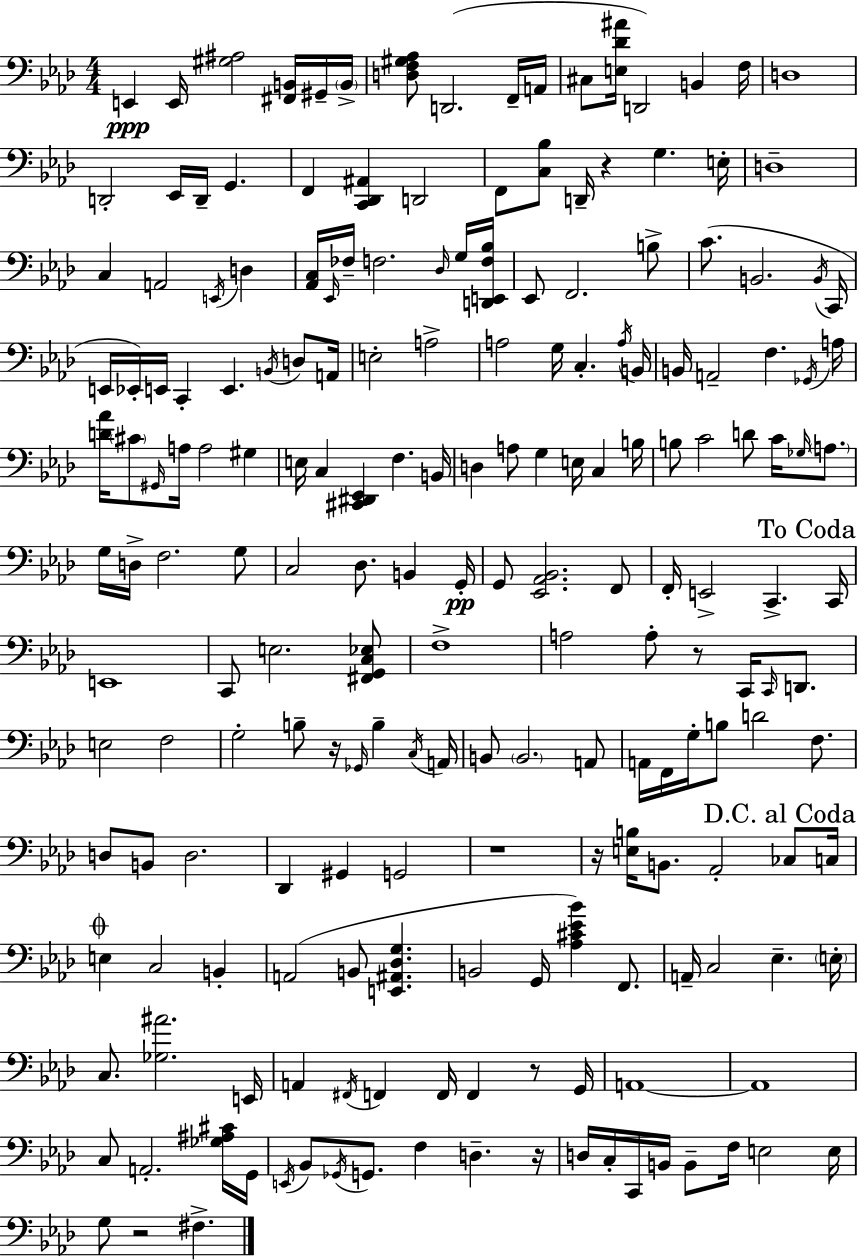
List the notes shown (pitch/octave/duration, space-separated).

E2/q E2/s [G#3,A#3]/h [F#2,B2]/s G#2/s B2/s [D3,F3,G#3,Ab3]/e D2/h. F2/s A2/s C#3/e [E3,Db4,A#4]/s D2/h B2/q F3/s D3/w D2/h Eb2/s D2/s G2/q. F2/q [C2,Db2,A#2]/q D2/h F2/e [C3,Bb3]/e D2/s R/q G3/q. E3/s D3/w C3/q A2/h {E2/s} D3/q [Ab2,C3]/s {Eb2/s} Fb3/s F3/h. {Db3/s} G3/s [D2,E2,F3,Bb3]/s Eb2/e F2/h. B3/e C4/e. B2/h. {B2/s} C2/s E2/s Eb2/s E2/s C2/q E2/q. {B2/s} D3/e A2/s E3/h A3/h A3/h G3/s C3/q. {A3/s} B2/s B2/s A2/h F3/q. {Gb2/s} A3/s [D4,Ab4]/s C#4/e {G#2/s} A3/s A3/h G#3/q E3/s C3/q [C#2,D#2,Eb2]/q F3/q. B2/s D3/q A3/e G3/q E3/s C3/q B3/s B3/e C4/h D4/e C4/s {Gb3/s} A3/e. G3/s D3/s F3/h. G3/e C3/h Db3/e. B2/q G2/s G2/e [Eb2,Ab2,Bb2]/h. F2/e F2/s E2/h C2/q. C2/s E2/w C2/e E3/h. [F#2,G2,C3,Eb3]/e F3/w A3/h A3/e R/e C2/s {C2/s} D2/e. E3/h F3/h G3/h B3/e R/s {Gb2/s} B3/q {C3/s} A2/s B2/e B2/h. A2/e A2/s F2/s G3/s B3/e D4/h F3/e. D3/e B2/e D3/h. Db2/q G#2/q G2/h R/w R/s [E3,B3]/s B2/e. Ab2/h Cb3/e C3/s E3/q C3/h B2/q A2/h B2/e [E2,A#2,Db3,G3]/q. B2/h G2/s [Ab3,C#4,Eb4,Bb4]/q F2/e. A2/s C3/h Eb3/q. E3/s C3/e. [Gb3,A#4]/h. E2/s A2/q {F#2/s} F2/q F2/s F2/q R/e G2/s A2/w A2/w C3/e A2/h. [Gb3,A#3,C#4]/s G2/s {E2/s} Bb2/e {Gb2/s} G2/e. F3/q D3/q. R/s D3/s C3/s C2/s B2/s B2/e F3/s E3/h E3/s G3/e R/h F#3/q.